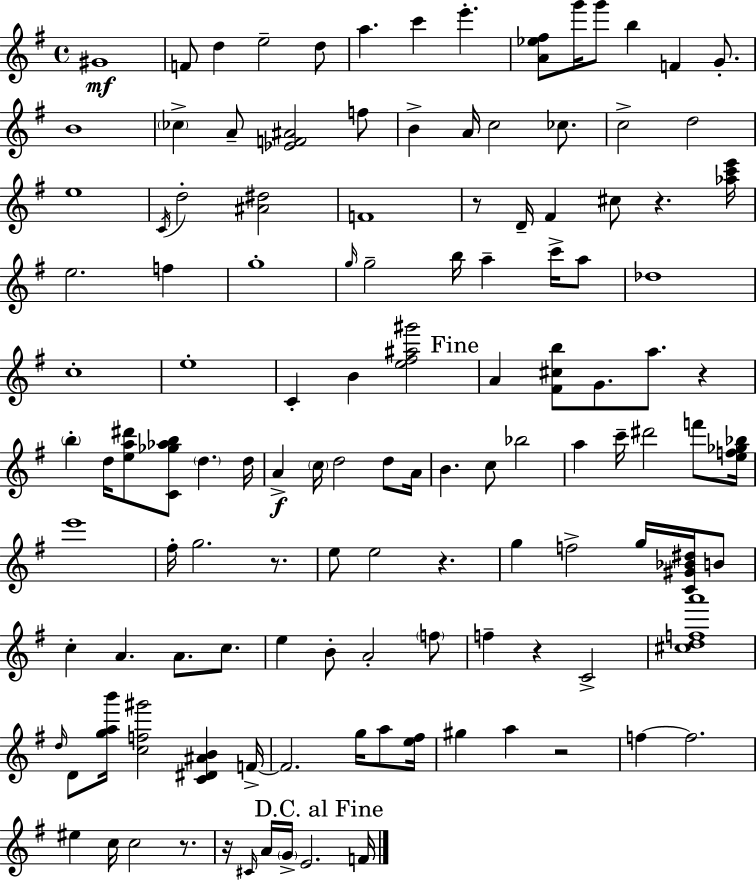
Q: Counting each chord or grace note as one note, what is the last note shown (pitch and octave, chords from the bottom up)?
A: F4